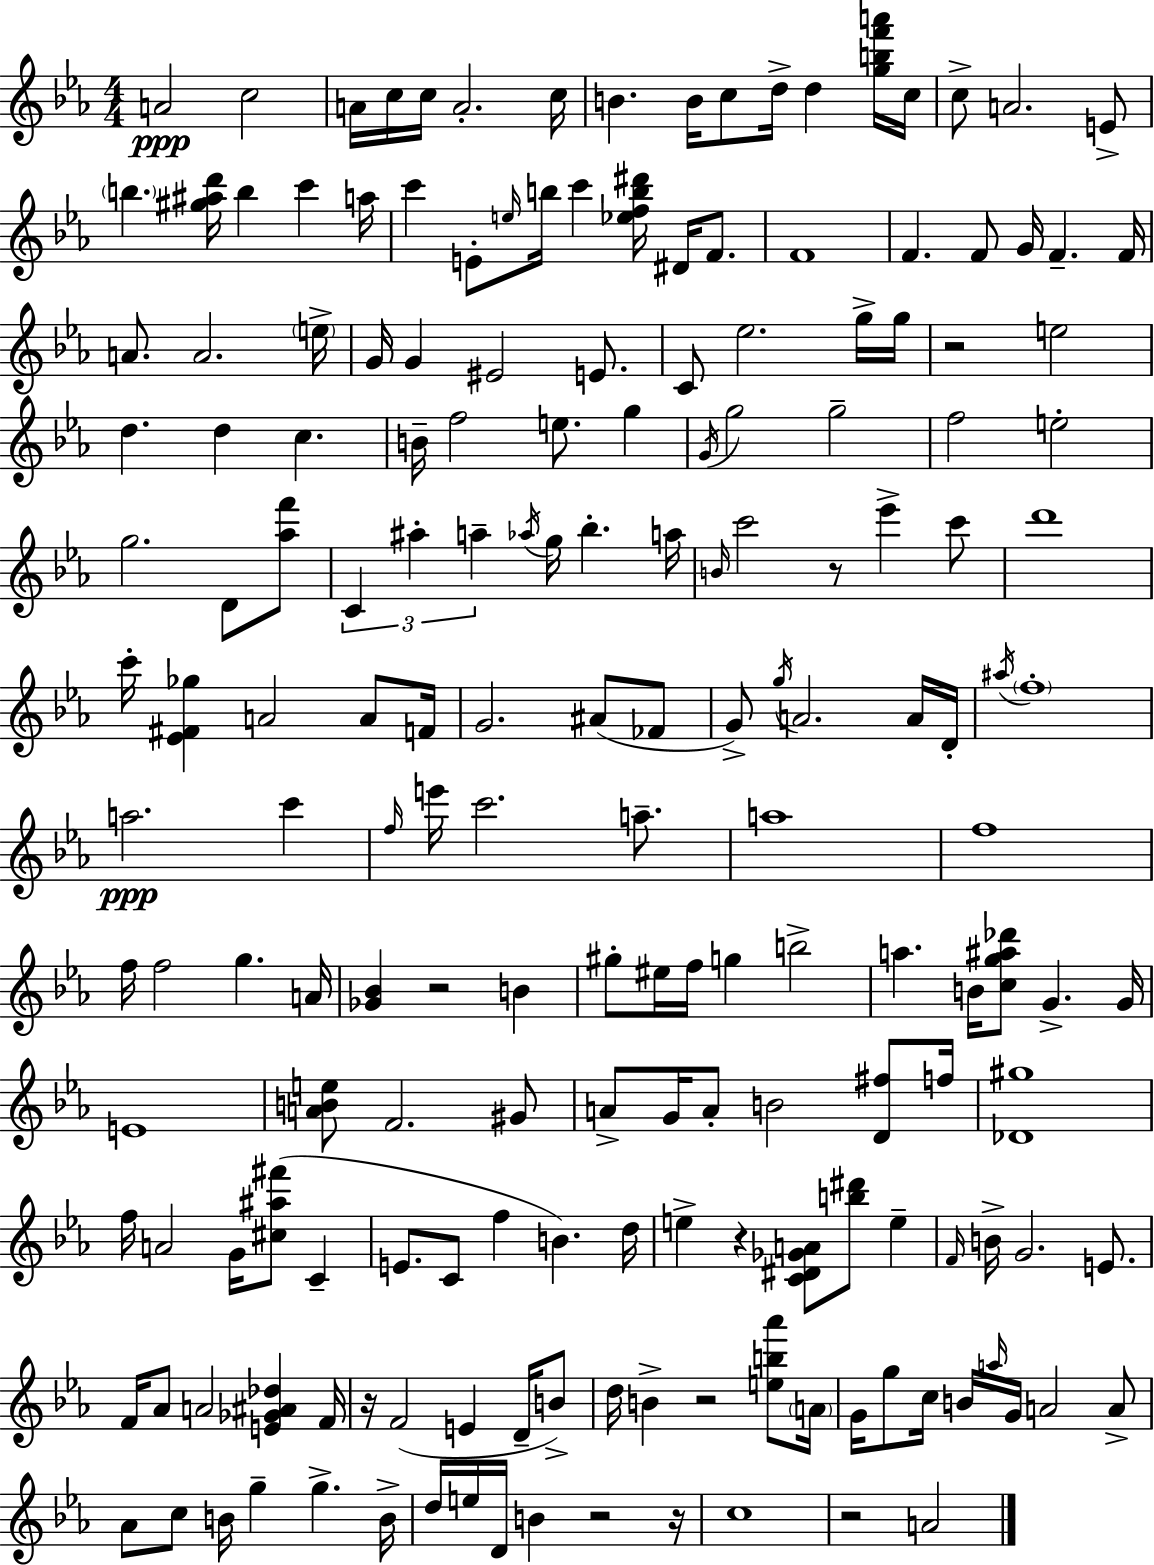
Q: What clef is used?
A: treble